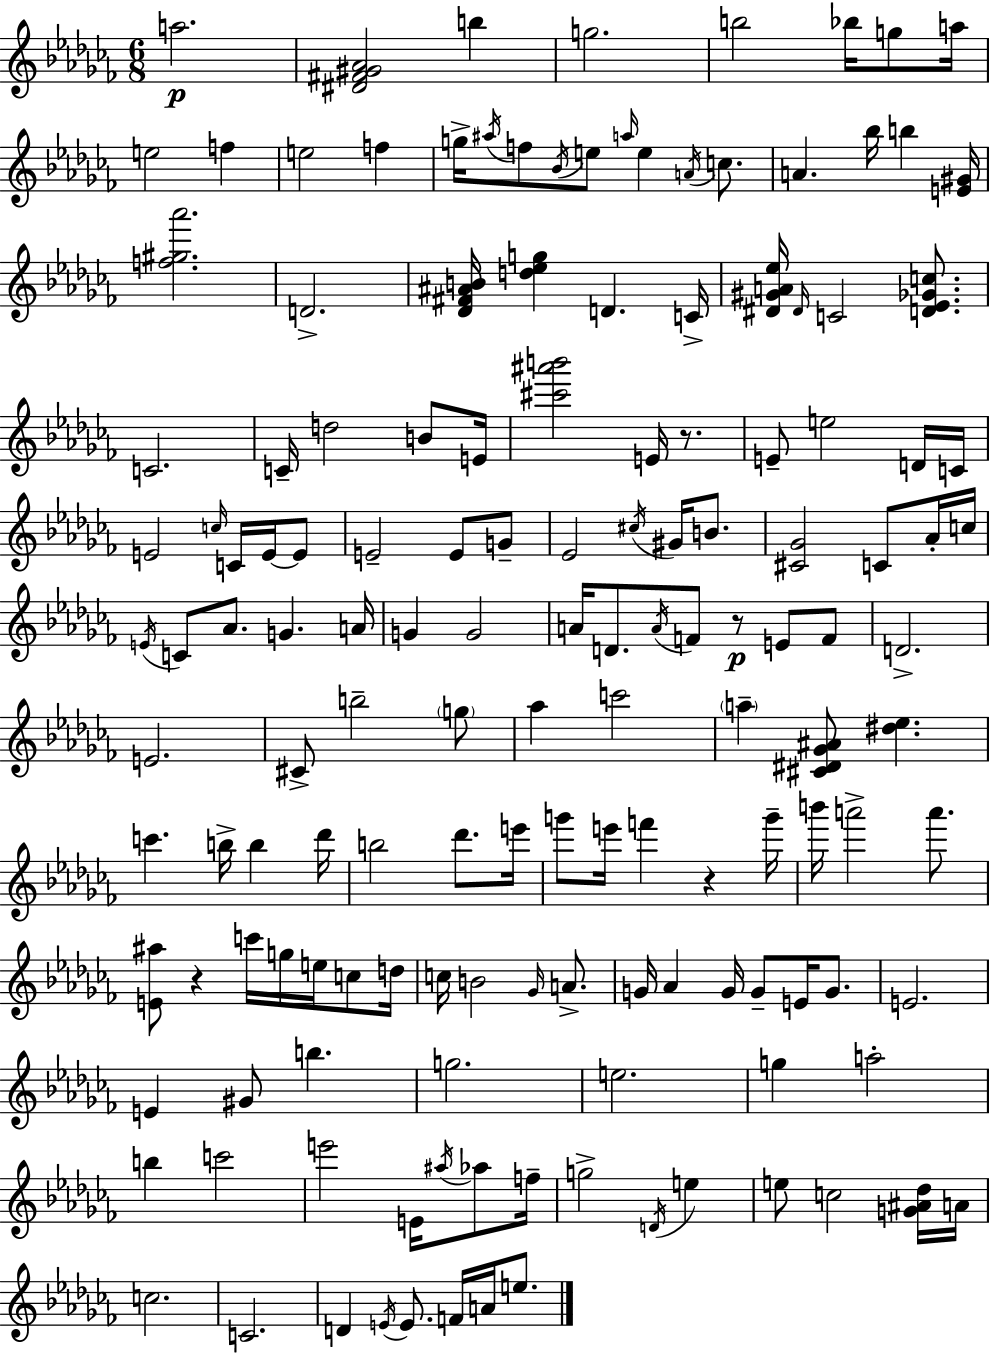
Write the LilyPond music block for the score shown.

{
  \clef treble
  \numericTimeSignature
  \time 6/8
  \key aes \minor
  a''2.\p | <dis' fis' gis' aes'>2 b''4 | g''2. | b''2 bes''16 g''8 a''16 | \break e''2 f''4 | e''2 f''4 | g''16-> \acciaccatura { ais''16 } f''8 \acciaccatura { bes'16 } e''8 \grace { a''16 } e''4 \acciaccatura { a'16 } c''8. | a'4. bes''16 b''4 <e' gis'>16 | \break <f'' gis'' aes'''>2. | d'2.-> | <des' fis' ais' b'>16 <d'' ees'' g''>4 d'4. c'16-> | <dis' gis' a' ees''>16 \grace { dis'16 } c'2 <d' ees' ges' c''>8. | \break c'2. | c'16-- d''2 b'8 e'16 | <cis''' ais''' b'''>2 e'16 r8. | e'8-- e''2 d'16 c'16 | \break e'2 \grace { c''16 } c'16 e'16~ e'8 | e'2-- e'8 g'8-- | ees'2 \acciaccatura { cis''16 } gis'16 b'8. | <cis' ges'>2 c'8 aes'16-. c''16 | \break \acciaccatura { e'16 } c'8 aes'8. g'4. a'16 | g'4 g'2 | a'16 d'8. \acciaccatura { a'16 } f'8 r8\p e'8 f'8 | d'2.-> | \break e'2. | cis'8-> b''2-- \parenthesize g''8 | aes''4 c'''2 | \parenthesize a''4-- <cis' dis' ges' ais'>8 <dis'' ees''>4. | \break c'''4. b''16-> b''4 des'''16 | b''2 des'''8. e'''16 | g'''8 e'''16 f'''4 r4 g'''16-- | b'''16 a'''2-> a'''8. | \break <e' ais''>8 r4 c'''16 g''16 e''16 c''8 d''16 | c''16 b'2 \grace { ges'16 } a'8.-> | g'16 aes'4 g'16 g'8-- e'16 g'8. | e'2. | \break e'4 gis'8 b''4. | g''2. | e''2. | g''4 a''2-. | \break b''4 c'''2 | e'''2 e'16 \acciaccatura { ais''16 } aes''8 f''16-- | g''2-> \acciaccatura { d'16 } e''4 | e''8 c''2 <g' ais' des''>16 a'16 | \break c''2. | c'2. | d'4 \acciaccatura { e'16 } e'8. f'16 a'16 e''8. | \bar "|."
}